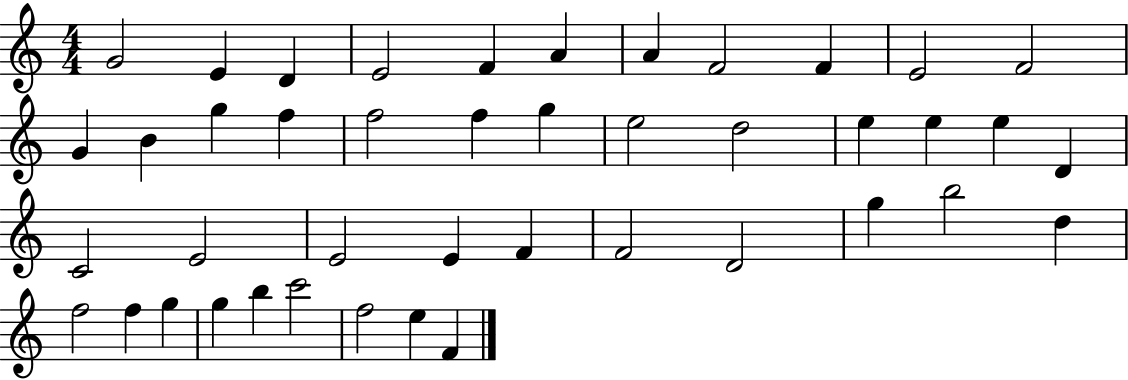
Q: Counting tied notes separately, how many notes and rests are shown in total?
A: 43